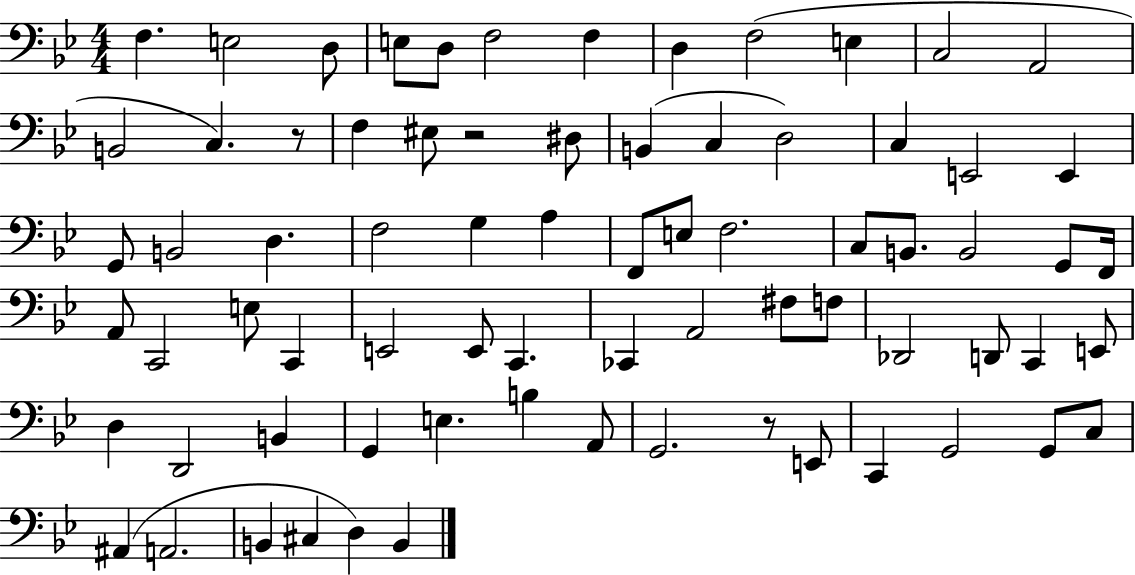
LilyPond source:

{
  \clef bass
  \numericTimeSignature
  \time 4/4
  \key bes \major
  f4. e2 d8 | e8 d8 f2 f4 | d4 f2( e4 | c2 a,2 | \break b,2 c4.) r8 | f4 eis8 r2 dis8 | b,4( c4 d2) | c4 e,2 e,4 | \break g,8 b,2 d4. | f2 g4 a4 | f,8 e8 f2. | c8 b,8. b,2 g,8 f,16 | \break a,8 c,2 e8 c,4 | e,2 e,8 c,4. | ces,4 a,2 fis8 f8 | des,2 d,8 c,4 e,8 | \break d4 d,2 b,4 | g,4 e4. b4 a,8 | g,2. r8 e,8 | c,4 g,2 g,8 c8 | \break ais,4( a,2. | b,4 cis4 d4) b,4 | \bar "|."
}